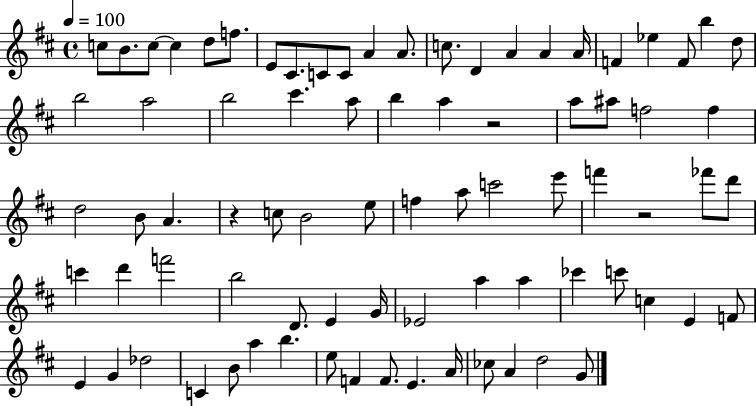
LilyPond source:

{
  \clef treble
  \time 4/4
  \defaultTimeSignature
  \key d \major
  \tempo 4 = 100
  c''8 b'8. c''8~ c''4 d''8 f''8. | e'8 cis'8. c'8 c'8 a'4 a'8. | c''8. d'4 a'4 a'4 a'16 | f'4 ees''4 f'8 b''4 d''8 | \break b''2 a''2 | b''2 cis'''4. a''8 | b''4 a''4 r2 | a''8 ais''8 f''2 f''4 | \break d''2 b'8 a'4. | r4 c''8 b'2 e''8 | f''4 a''8 c'''2 e'''8 | f'''4 r2 fes'''8 d'''8 | \break c'''4 d'''4 f'''2 | b''2 d'8. e'4 g'16 | ees'2 a''4 a''4 | ces'''4 c'''8 c''4 e'4 f'8 | \break e'4 g'4 des''2 | c'4 b'8 a''4 b''4. | e''8 f'4 f'8. e'4. a'16 | ces''8 a'4 d''2 g'8 | \break \bar "|."
}